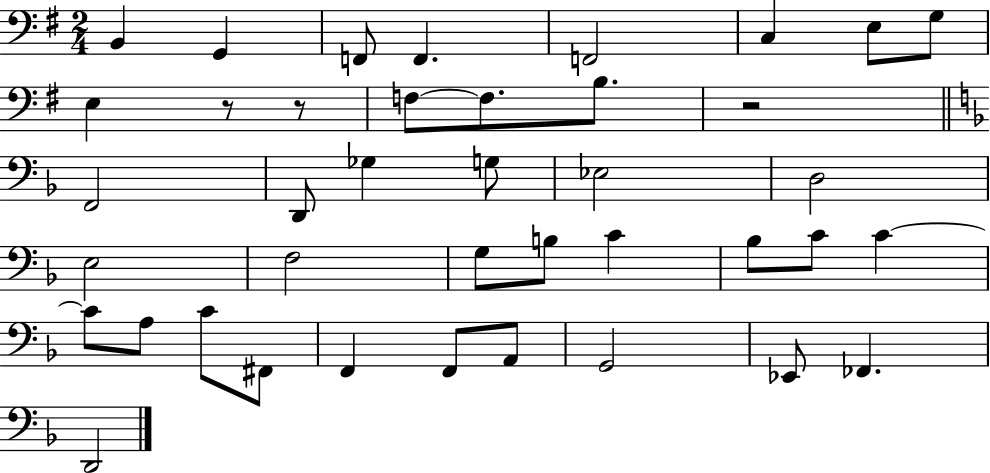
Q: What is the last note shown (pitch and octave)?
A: D2